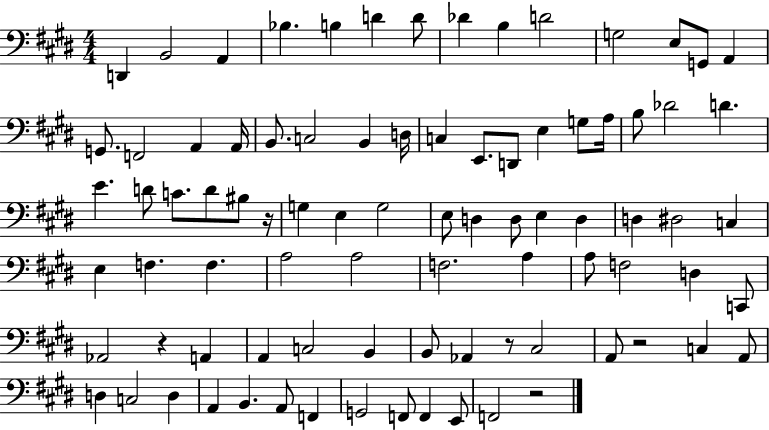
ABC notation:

X:1
T:
M:4/4
L:1/8
K:E clef=bass
=D,,2 B,,4 A,,2 | _B,3 =B,2 =D2 =D | _D2 B,2 =D4 | =G,4 E, =G,, A,,2 |
=G,,3/2 =F,,4 A,,2 A,,/2 | B,,3/2 =C,4 B,,2 =D,/2 | =C,2 E,,3/2 =D,, E,2 =G, A,/2 | B, _D4 =D3 |
E3 =D =C3/2 =D ^B, z/2 | =G,2 E,2 =G,4 | E, =D,2 =D, E,2 =D,2 | =D,2 ^D,4 =C,2 |
E,2 =F,3 =F,3 | A,4 A,4 | =F,6 A,2 | A, =F,4 =D,2 =C,, |
_A,,4 z2 =A,,2 | A,,2 =C,4 B,,2 | B,, _A,,2 z C,4 | A,, z4 =C,2 A,, |
=D,2 =C,4 =D,2 | A,,2 B,,3 A,, =F,,2 | =G,,4 =F,, =F,,2 E,, | =F,,4 z4 |]